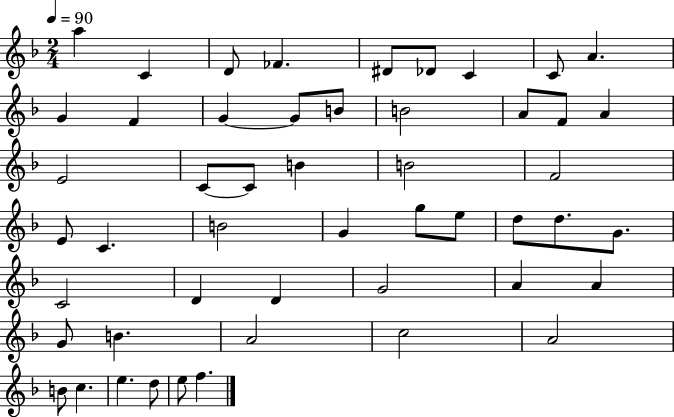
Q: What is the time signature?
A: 2/4